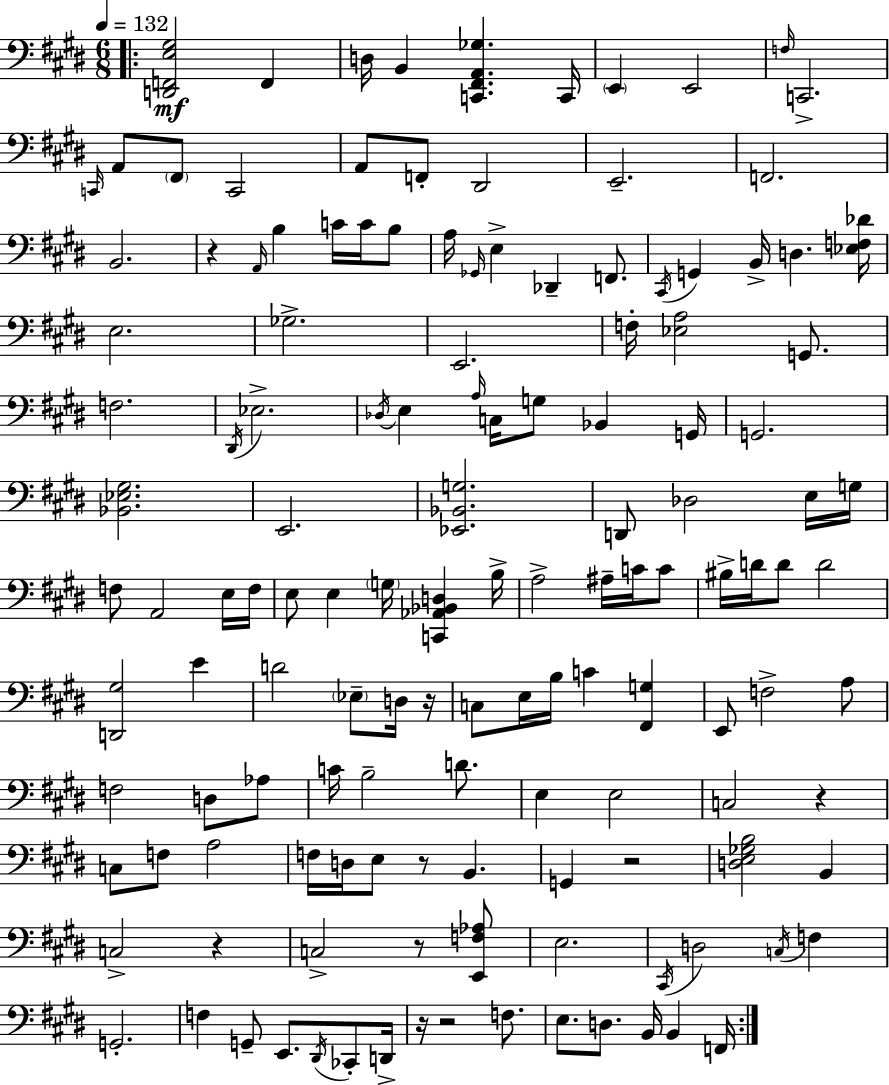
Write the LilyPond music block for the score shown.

{
  \clef bass
  \numericTimeSignature
  \time 6/8
  \key e \major
  \tempo 4 = 132
  \repeat volta 2 { \bar ".|:" <d, f, e gis>2\mf f,4 | d16 b,4 <c, fis, a, ges>4. c,16 | \parenthesize e,4 e,2 | \grace { f16 } c,2.-> | \break \grace { c,16 } a,8 \parenthesize fis,8 c,2 | a,8 f,8-. dis,2 | e,2.-- | f,2. | \break b,2. | r4 \grace { a,16 } b4 c'16 c'16 b8 | a16 \grace { ges,16 } e4-> des,4-- f,8. | \acciaccatura { cis,16 } g,4 b,16-> d4. <ees f des'>16 | \break e2. | ges2.-> | e,2. | f16-. <ees a>2 g,8. | \break f2. | \acciaccatura { dis,16 } ees2.-> | \acciaccatura { des16 } e4 \grace { a16 } c16 g8 bes,4 g,16 | g,2. | \break <bes, ees gis>2. | e,2. | <ees, bes, g>2. | d,8 des2 e16 g16 | \break f8 a,2 e16 f16 | e8 e4 \parenthesize g16 <c, aes, bes, d>4 b16-> | a2-> ais16-- c'16 c'8 | bis16-> d'16 d'8 d'2 | \break <d, gis>2 e'4 | d'2 \parenthesize ees8-- d16 r16 | c8 e16 b16 c'4 <fis, g>4 | e,8 f2-> a8 | \break f2 d8 aes8 | c'16 b2-- d'8. | e4 e2 | c2 r4 | \break c8 f8 a2 | f16 d16 e8 r8 b,4. | g,4 r2 | <d e ges b>2 b,4 | \break c2-> r4 | c2-> r8 <e, f aes>8 | e2. | \acciaccatura { cis,16 } d2 \acciaccatura { c16 } f4 | \break g,2.-. | f4 g,8-- e,8. \acciaccatura { dis,16 } ces,8-. d,16-> | r16 r2 f8. | e8. d8. b,16 b,4 f,16 | \break }
}